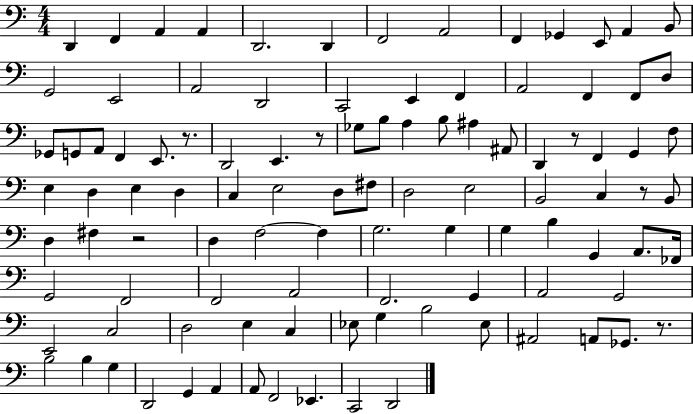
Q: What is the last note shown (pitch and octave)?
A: D2